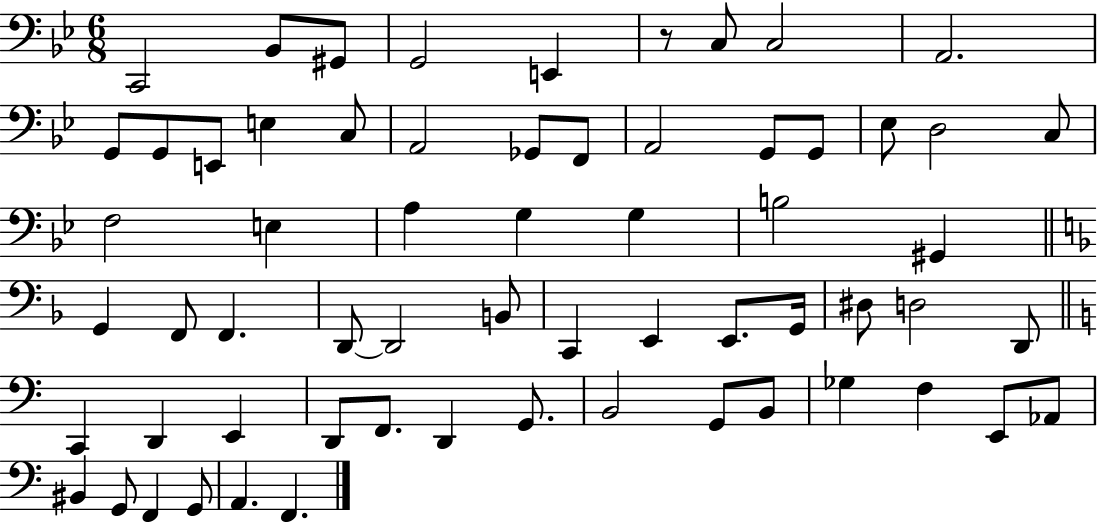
{
  \clef bass
  \numericTimeSignature
  \time 6/8
  \key bes \major
  c,2 bes,8 gis,8 | g,2 e,4 | r8 c8 c2 | a,2. | \break g,8 g,8 e,8 e4 c8 | a,2 ges,8 f,8 | a,2 g,8 g,8 | ees8 d2 c8 | \break f2 e4 | a4 g4 g4 | b2 gis,4 | \bar "||" \break \key f \major g,4 f,8 f,4. | d,8~ d,2 b,8 | c,4 e,4 e,8. g,16 | dis8 d2 d,8 | \break \bar "||" \break \key a \minor c,4 d,4 e,4 | d,8 f,8. d,4 g,8. | b,2 g,8 b,8 | ges4 f4 e,8 aes,8 | \break bis,4 g,8 f,4 g,8 | a,4. f,4. | \bar "|."
}